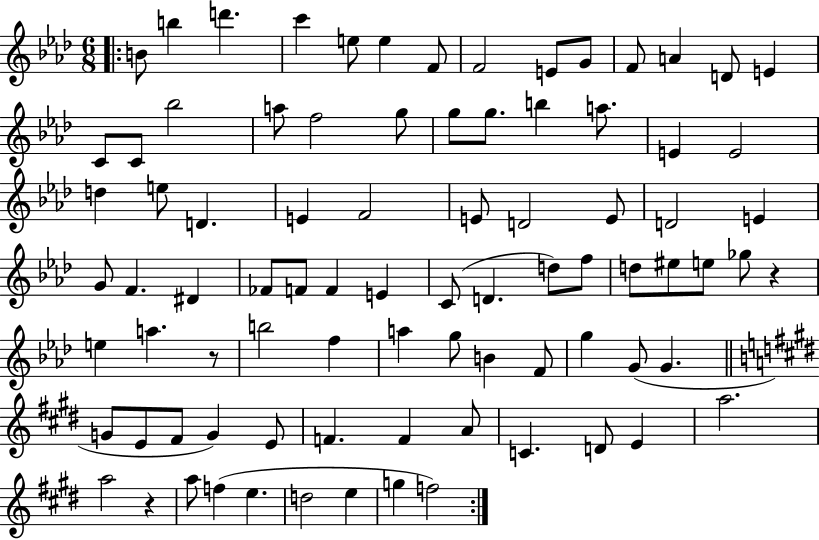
{
  \clef treble
  \numericTimeSignature
  \time 6/8
  \key aes \major
  \repeat volta 2 { \bar ".|:" b'8 b''4 d'''4. | c'''4 e''8 e''4 f'8 | f'2 e'8 g'8 | f'8 a'4 d'8 e'4 | \break c'8 c'8 bes''2 | a''8 f''2 g''8 | g''8 g''8. b''4 a''8. | e'4 e'2 | \break d''4 e''8 d'4. | e'4 f'2 | e'8 d'2 e'8 | d'2 e'4 | \break g'8 f'4. dis'4 | fes'8 f'8 f'4 e'4 | c'8( d'4. d''8) f''8 | d''8 eis''8 e''8 ges''8 r4 | \break e''4 a''4. r8 | b''2 f''4 | a''4 g''8 b'4 f'8 | g''4 g'8( g'4. | \break \bar "||" \break \key e \major g'8 e'8 fis'8 g'4) e'8 | f'4. f'4 a'8 | c'4. d'8 e'4 | a''2. | \break a''2 r4 | a''8 f''4( e''4. | d''2 e''4 | g''4 f''2) | \break }
}